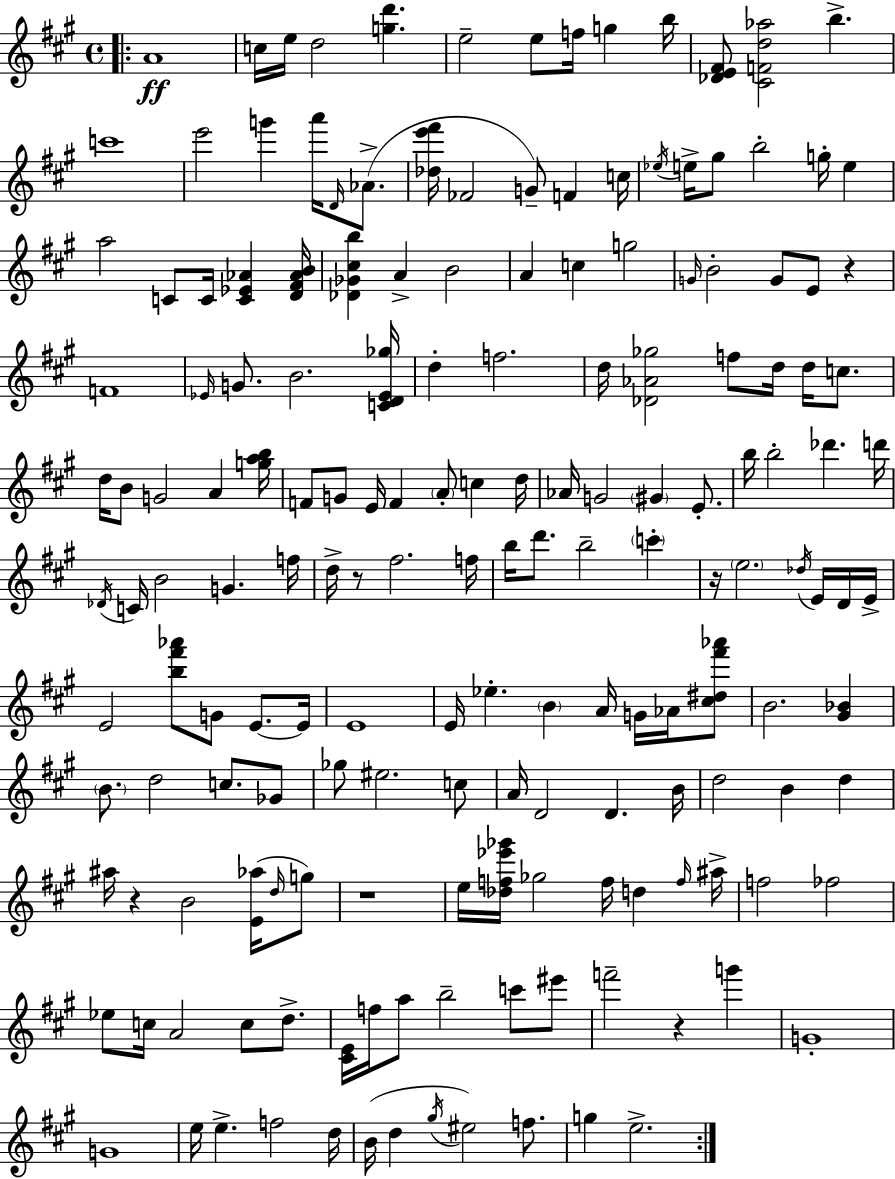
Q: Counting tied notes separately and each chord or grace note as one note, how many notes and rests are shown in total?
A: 170